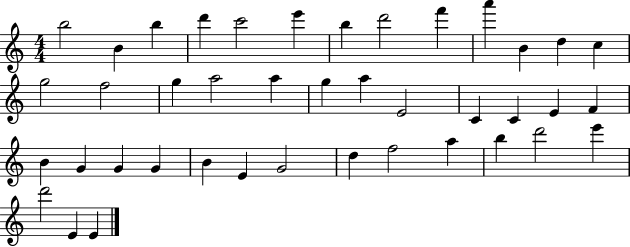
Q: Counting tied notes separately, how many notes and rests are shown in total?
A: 41